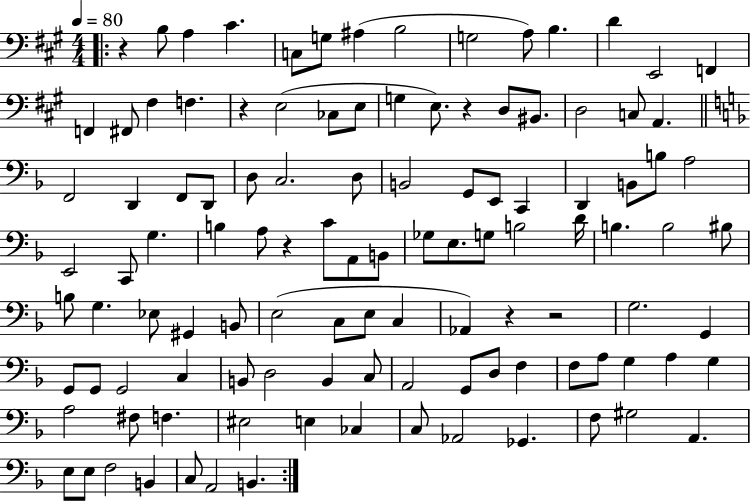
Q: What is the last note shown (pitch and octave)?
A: B2